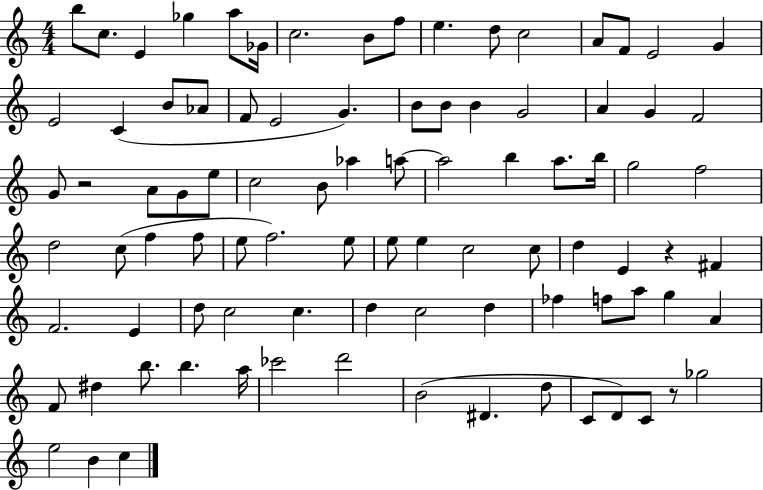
B5/e C5/e. E4/q Gb5/q A5/e Gb4/s C5/h. B4/e F5/e E5/q. D5/e C5/h A4/e F4/e E4/h G4/q E4/h C4/q B4/e Ab4/e F4/e E4/h G4/q. B4/e B4/e B4/q G4/h A4/q G4/q F4/h G4/e R/h A4/e G4/e E5/e C5/h B4/e Ab5/q A5/e A5/h B5/q A5/e. B5/s G5/h F5/h D5/h C5/e F5/q F5/e E5/e F5/h. E5/e E5/e E5/q C5/h C5/e D5/q E4/q R/q F#4/q F4/h. E4/q D5/e C5/h C5/q. D5/q C5/h D5/q Fb5/q F5/e A5/e G5/q A4/q F4/e D#5/q B5/e. B5/q. A5/s Cb6/h D6/h B4/h D#4/q. D5/e C4/e D4/e C4/e R/e Gb5/h E5/h B4/q C5/q